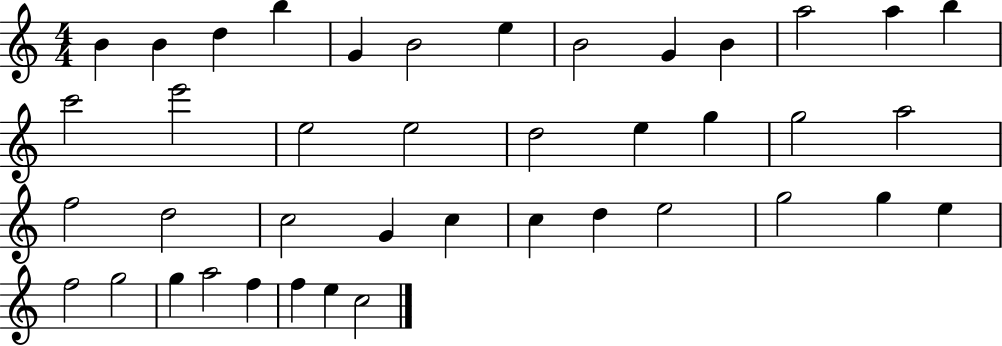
X:1
T:
M:4/4
L:1/8
K:C
B2 B2 d2 b2 | G2 B4 e2 | B4 G2 B2 | a4 a2 b2 |
c'4 e'4 | e4 e4 | d4 e2 g2 | g4 a4 |
f4 d4 | c4 G2 c2 | c2 d2 e4 | g4 g2 e2 |
f4 g4 | g2 a4 f2 | f2 e2 c4 |]